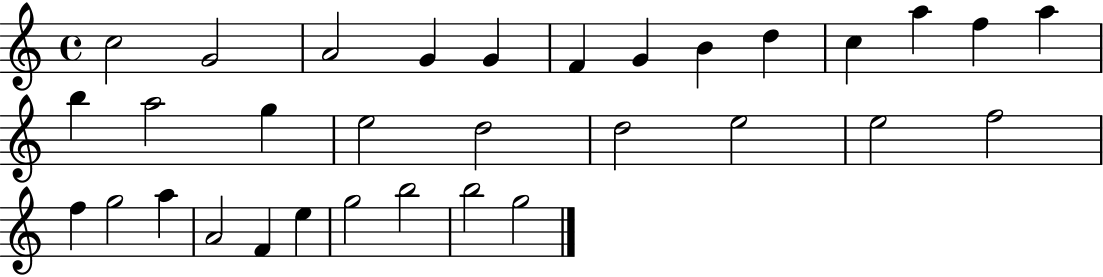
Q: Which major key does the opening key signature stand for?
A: C major